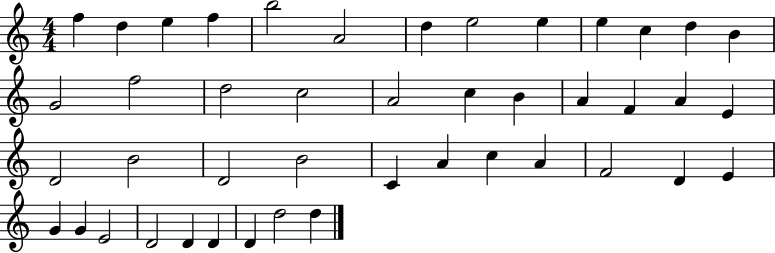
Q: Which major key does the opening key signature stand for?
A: C major